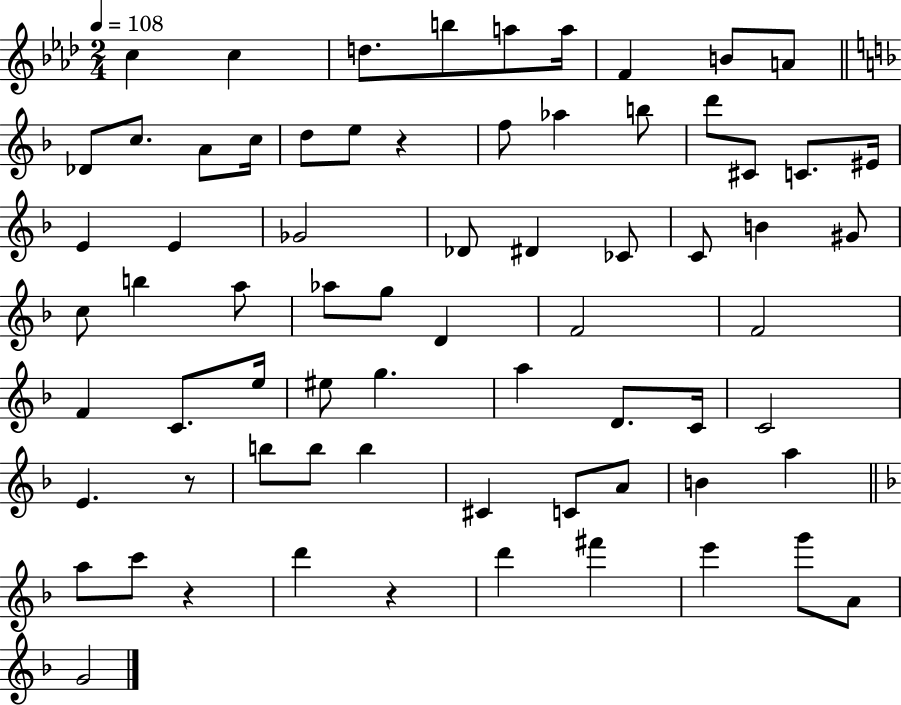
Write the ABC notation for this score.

X:1
T:
M:2/4
L:1/8
Q:1/4=108
K:Ab
c2 c2 | =d3/2 =b =a =a/2 | F2 =B =A ||
K:Dm
_D c3/2 A c/2 | d e z2 | f _a2 =b | d' ^C =C3/2 ^E/2 |
E2 E2 | _G4 | _D ^D2 _C | C =B2 ^G |
c =b2 a | _a g D2 | F4 | F4 |
F2 C3/2 e/2 | ^e g3 | a2 D3/2 C/2 | C4 |
E3 z | =b =b =b2 | ^C2 =C A | =B2 a2 ||
K:F
a c' z2 | d'2 z2 | d'2 ^f'2 | e'2 g' A |
G4 |]